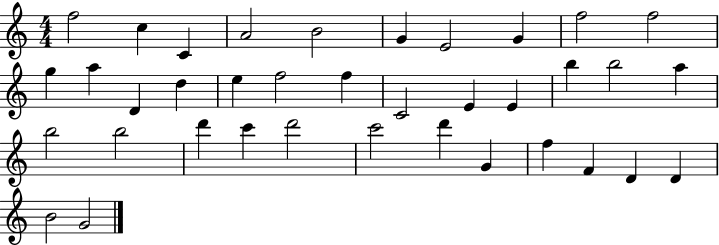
X:1
T:
M:4/4
L:1/8
K:C
f4 c2 C2 | A4 B4 | G2 E4 G2 | f4 f4 |
g2 a2 D2 d2 | e2 f4 f2 | C4 E2 E2 | b2 b4 a2 |
b4 b4 | d'2 c'2 d'4 | c'4 d'2 G2 | f2 F2 D2 D2 |
B4 G4 |]